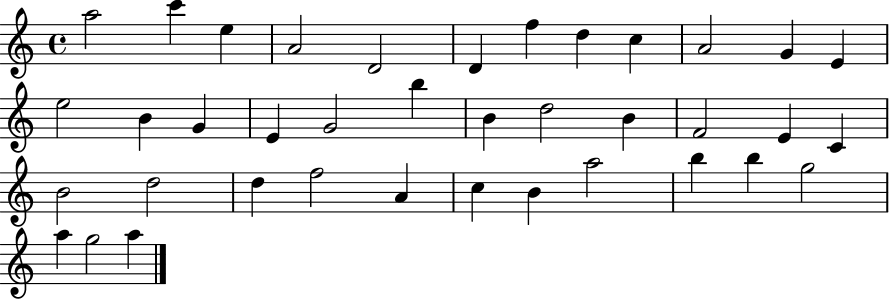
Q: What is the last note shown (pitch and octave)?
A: A5